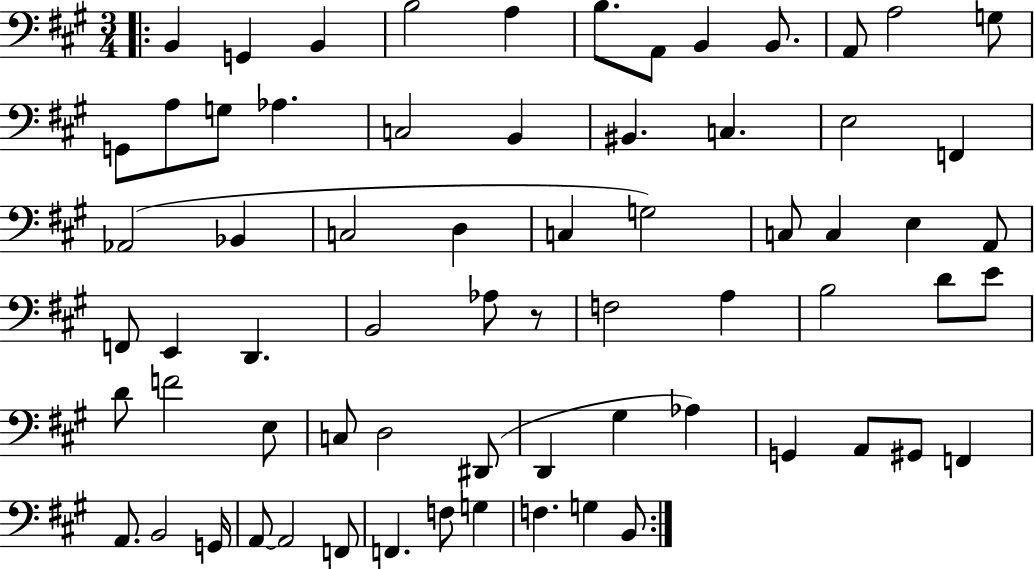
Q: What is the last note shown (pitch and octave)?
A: B2